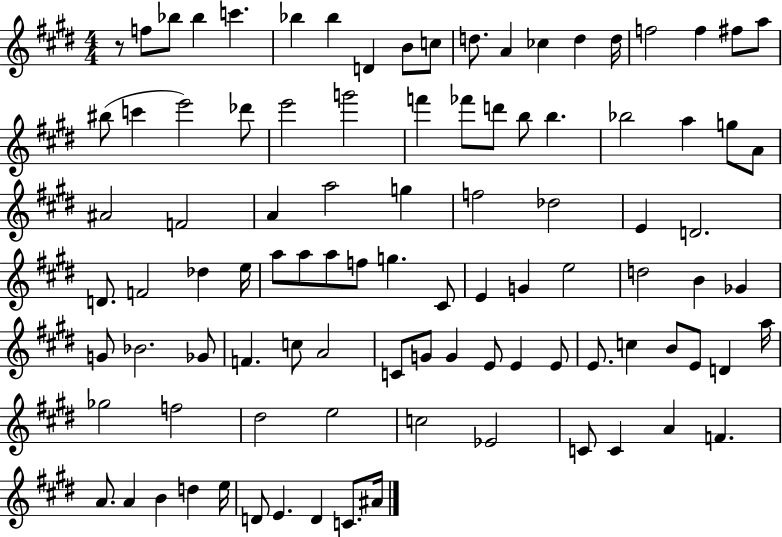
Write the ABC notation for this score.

X:1
T:
M:4/4
L:1/8
K:E
z =f _b _b2 =c'3 | _b2 _b2 =D2 =B =c | =d3/2 A2 _c2 =d2 =d/2 | =f4 =f2 ^f a |
(^b =c'2 e'4) _d' | e'4 =g'4 | =f'2 _f' =d' b b3 | _b4 a2 =g A |
^A4 =F4 | A2 a4 =g2 | =f4 _d4 | E2 =D6 |
=D3/2 =F4 _d2 e/2 | a a a =f =g3 C | E2 =G2 e4 | =d4 B2 _G2 |
=G _B6 _G | =F3 =c A4 | =C =G =G2 E E2 E | E3/2 =c2 B E =D2 a/2 |
_g4 =f4 | d4 e4 | =c4 _E4 | =C =C2 A2 =F3 |
A3/2 A2 B2 =d2 e/2 | =D E3 =D2 =C3/2 ^A/2 |]